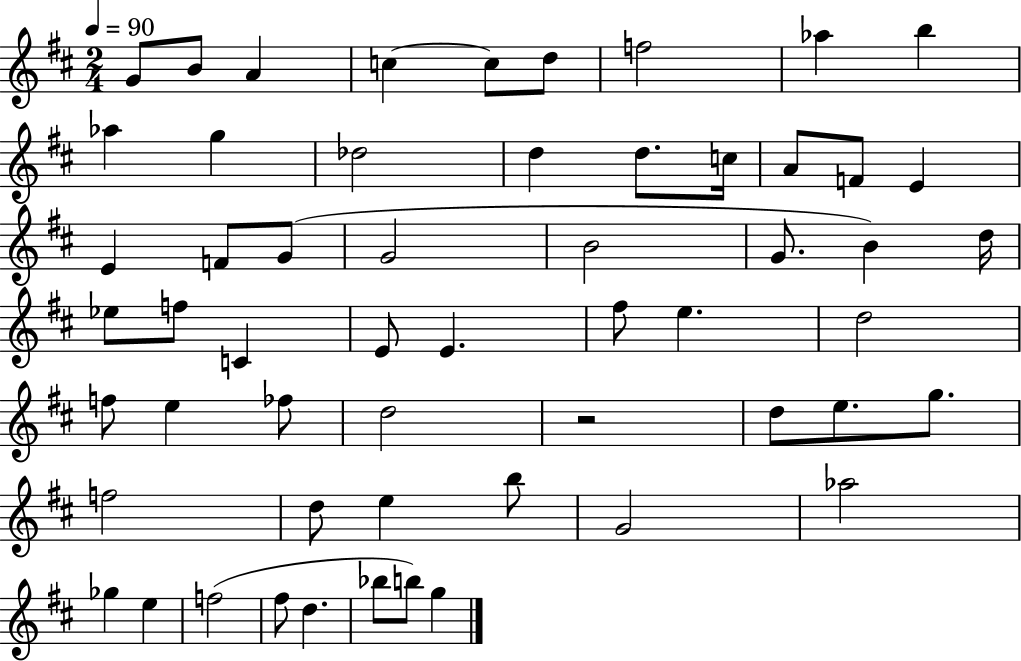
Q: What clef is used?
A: treble